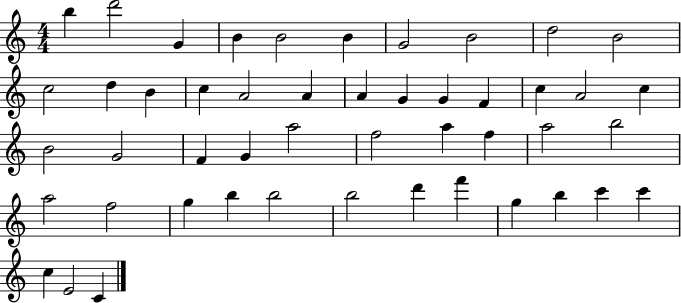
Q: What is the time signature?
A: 4/4